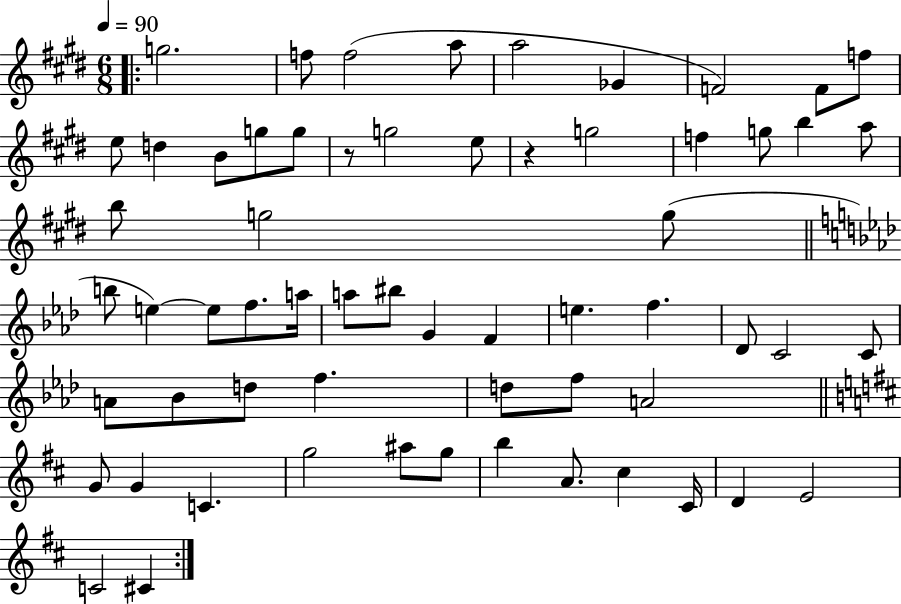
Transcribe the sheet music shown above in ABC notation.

X:1
T:
M:6/8
L:1/8
Q:1/4=90
K:E
|: =g6 | =f (=f4 a | a4 _G2 | =F4) =F =f |
e =d2 B =g =g | z =g4 e | z2 =g4 | =f2 =g b2 a |
b =g4 (=g ||
K:Ab
=b =e2-) =e f3/2 =a/2 | =a ^b G2 F2 | =e3 f3 | D C4 C |
=A B =d f3 | =d f =A4 ||
K:Bm
G G2 =C3 | g4 ^a g | b2 A3/2 c2 C/2 | D2 E4 |
=C4 ^C2 :|